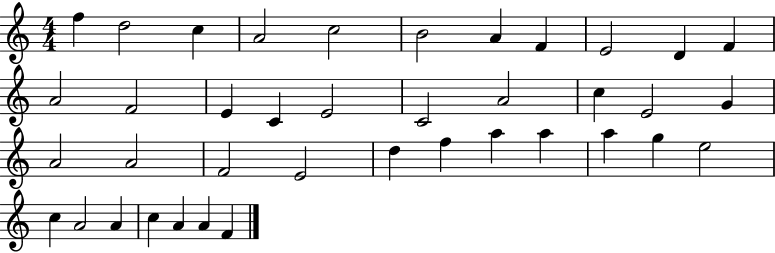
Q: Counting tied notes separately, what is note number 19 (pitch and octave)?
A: C5